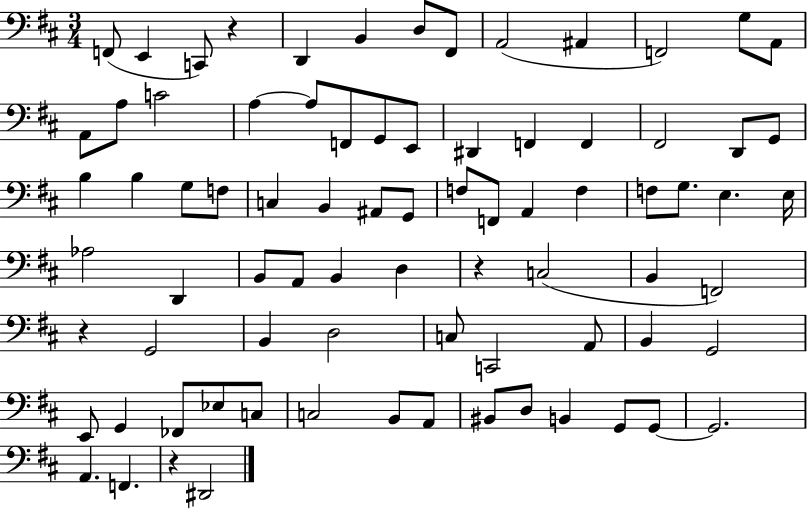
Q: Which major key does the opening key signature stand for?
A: D major